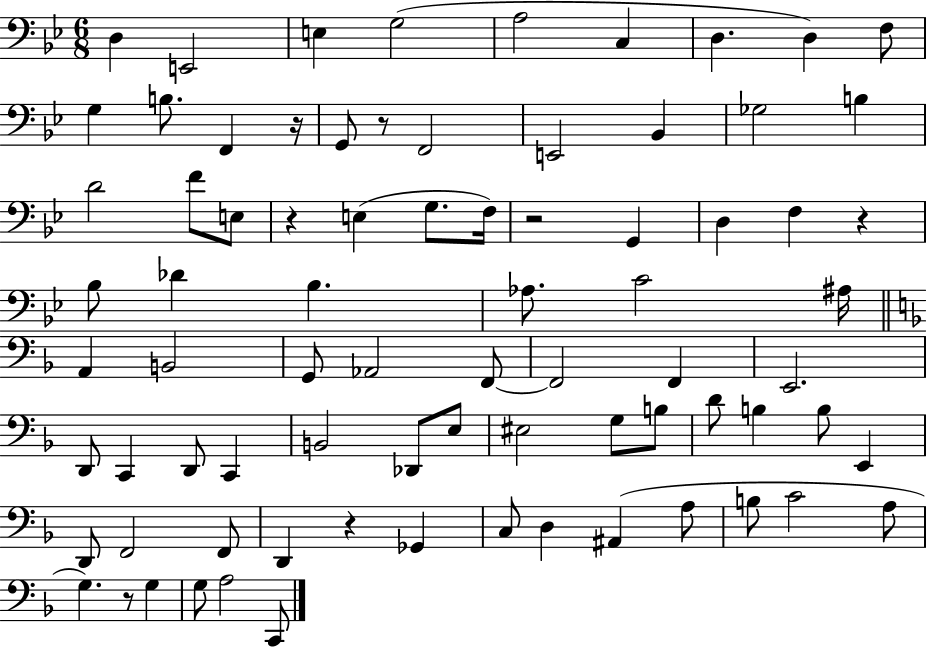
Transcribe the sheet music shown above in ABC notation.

X:1
T:
M:6/8
L:1/8
K:Bb clef=bass
D,2 =E,,4 | =E,2 (G,4 | A,4 C,2 | D,3 D,2) F, |
G,2 =B,3/2 F,,2 z/2 | G,, z F,,4 | =E,,4 B,,2 | _G,4 =B,2 |
D4 F =E, | z2 (=E,2 G,3/2 F,/2) | z4 G,,2 | D,2 F,2 z2 |
B, _D2 B,3 | _A,3/2 C4 ^A,/2 ||
K:Dm clef=bass
A,,2 =B,,4 | G,, _A,,4 F,,- | F,,4 F,,2 | E,,6 |
D,, C,,2 D,, C,,2 | =B,,4 _D,, E, | ^E,4 G, =B, | D =B,2 =B, E,,2 |
D,, F,,4 F,, | D,,2 z2 _G,,2 | C, D,2 (^A,,2 =A, | =B, C4 A, |
G,3) z G,2 | G, A,4 C,, |]